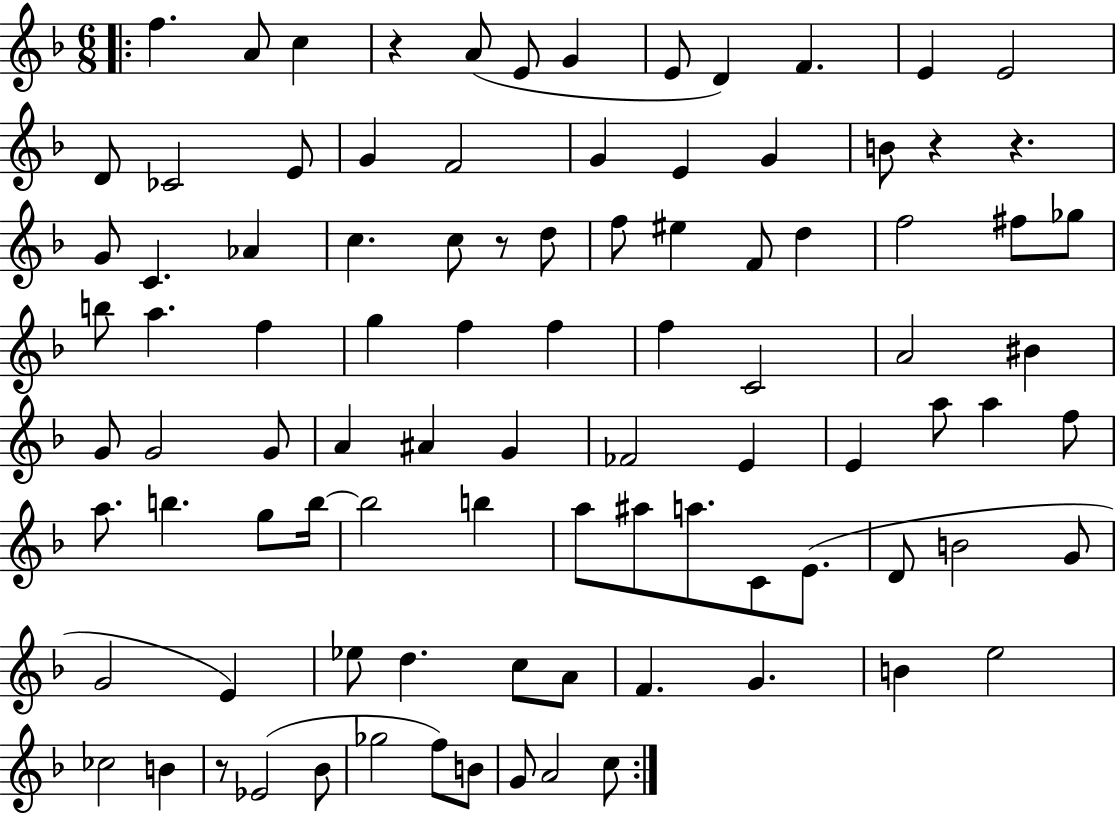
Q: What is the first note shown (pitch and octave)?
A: F5